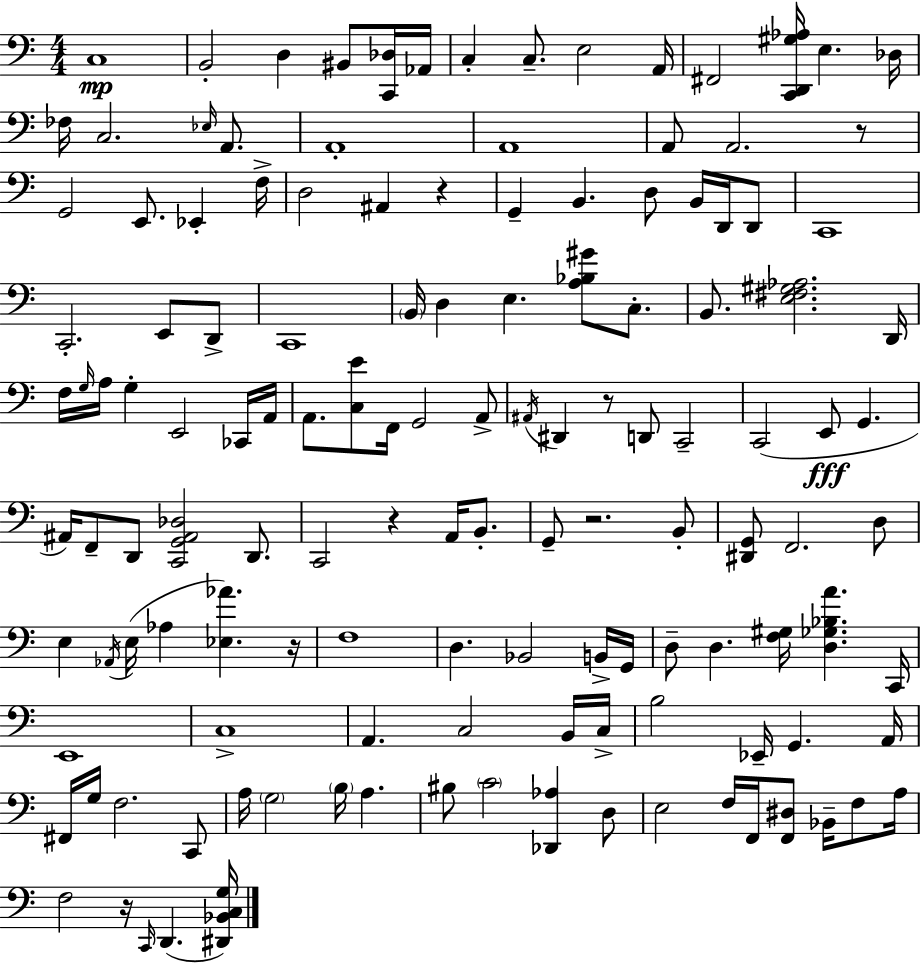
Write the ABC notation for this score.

X:1
T:
M:4/4
L:1/8
K:Am clef=bass
!mp!C,8 | .B,,4 D,2 ^B,, [C,,_D,]/2 _A,,/2 | .C,2 !tenuto!C,3/2 E,4 A,,/2 | ^F,,4 [C,,D,,^G,_A,]/2 E,3 _D,/2 |
_F,/2 C,6 {_E,/2} A,,3/2 | .A,,8 | A,,8 | A,, A,,6 z |
G,,4 E,,3/2 ._E,,2 !accent!F,/2 | D,4 ^A,,2 z2 | !tenuto!G,,2 B,,3 D, B,,/2 D,,/2 D,, | C,,8 |
.C,,6 E,, !accent!D,, | C,,8 | B,,/2 D,2 E,3 [A,_B,^G] .C,3/2 | B,,3/2 [E,^F,^G,_A,]6 D,,/2 |
F,/2 {G,/2} A,/2 .G,2 E,,4 _C,,/2 A,,/2 | A,,3/2 [C,E] F,,/2 G,,4 !accent!A,, | {/^A,,/2} ^D,,2 z =D,, !tenuto!C,,4 | (C,,4 !fff!E,, G,,3 |
^A,,/2) !tenuto!F,, D,, [C,,G,,^A,,_D,]4 =D,,3/2 | C,,4 z2 A,,/2 .B,,3/2 | !tenuto!G,, z6 .B,, | [^D,,G,,] F,,6 =D, |
E,2 {/_A,,/2} (E,/2 _A,2 [_E,_A]3) z/2 | F,8 | D,3 _B,,4 !accent!=B,,/2 G,,/2 | !tenuto!D, D,3 [F,^G,]/2 [D,_G,_B,A]3 C,,/2 |
E,,8 | !accent!C,8 | A,,3 C,4 B,,/2 !accent!C,/2 | B,4 !tenuto!_E,,/2 G,,3 A,,/2 |
^F,,/2 G,/2 =F,6 C,, | A,/2 G,4 B,/2 A,3 | ^B, C4 [_D,,_A,]2 =D, | E,4 F,/2 F,,/2 [F,,^D,] !tenuto!_B,,/2 F, A,/2 |
F,4 z/2 {C,,/2} (D,,3 [^D,,_B,,C,G,]/2) |]